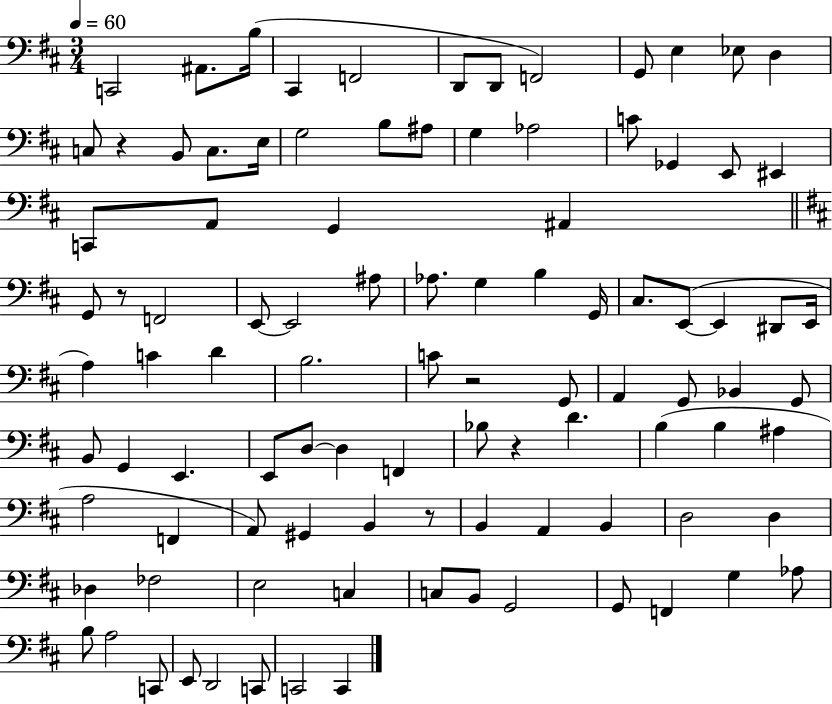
X:1
T:
M:3/4
L:1/8
Q:1/4=60
K:D clef=bass
=C,,4 ^A,,3/2 (B,/2 | C,,2 =F,,4 | D,, D,, =F,,4) | G,, E,2 _E, D,2 |
=C, z2 B,, =C,3/2 E,/2 | G,4 B, ^A, | G,2 _A,4 | =C _G,,2 E,, ^E,,2 |
=C,, A,, G,,2 ^A,,2 ||
K:Bm clef=bass
G,, z =F,,4 | E,,- E,,4 ^A, | _A,3/2 G,2 B,2 G,,/2 | C,3/2 (E,,- E,,2 ^D,, E,,/2 |
A,2) =C2 D2 | B,6 | =C z4 G,, | A,,2 G,, _B,,2 G,, |
B,, G,,2 E,,3 | E,, D,- D,2 =F,,2 | _B, z2 D3 | (B,2 B,2 ^A,2 |
A,4 =F,,2 | A,,) ^G,,2 B,,2 z | B,,2 A,,2 B,,2 | D,4 D,2 |
_D,2 _F,4 | E,4 =C,2 | =C, B,, G,,4 | G,, =F,,2 G,2 _A, |
B, A,4 =C,, | E,, D,,4 =C,, | =C,,4 =C,,2 |]